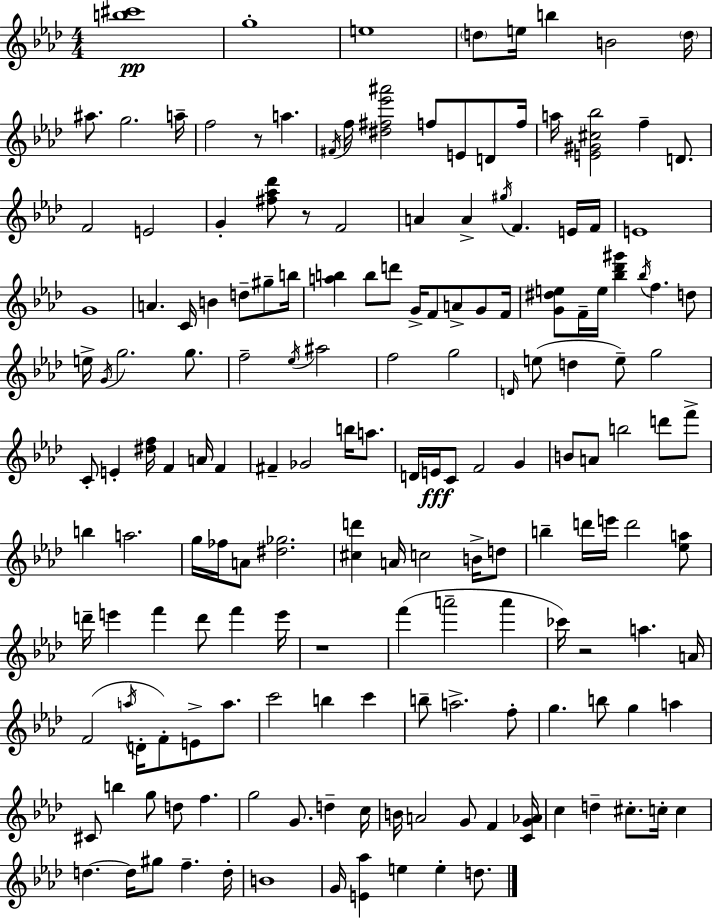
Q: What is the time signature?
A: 4/4